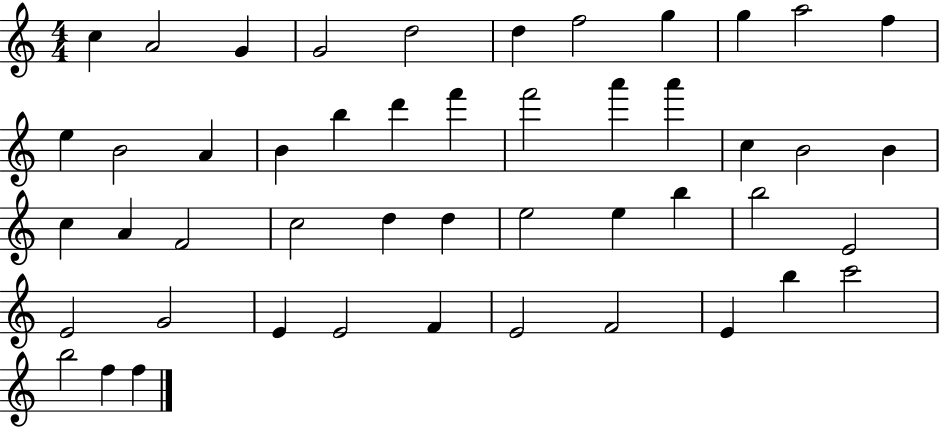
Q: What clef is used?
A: treble